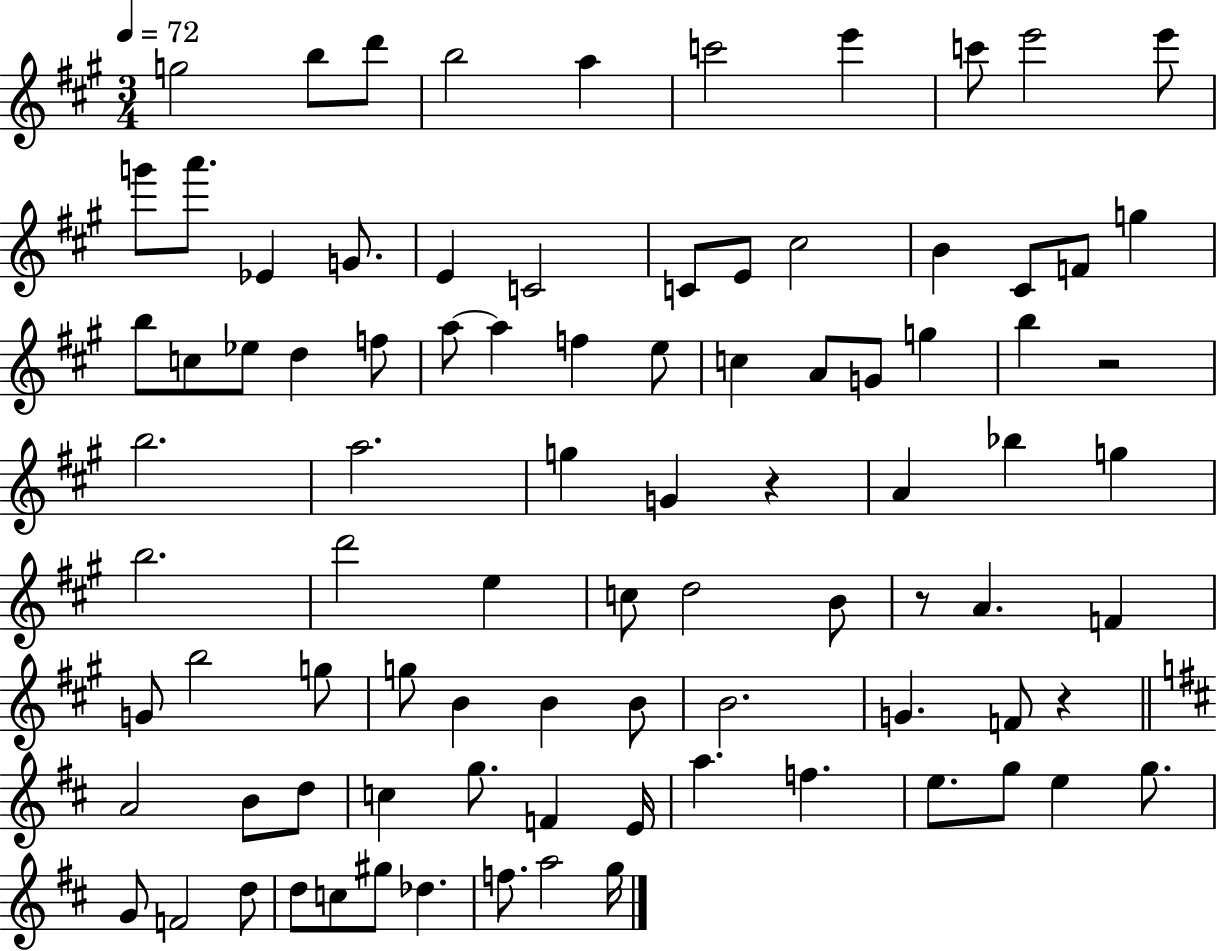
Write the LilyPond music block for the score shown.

{
  \clef treble
  \numericTimeSignature
  \time 3/4
  \key a \major
  \tempo 4 = 72
  g''2 b''8 d'''8 | b''2 a''4 | c'''2 e'''4 | c'''8 e'''2 e'''8 | \break g'''8 a'''8. ees'4 g'8. | e'4 c'2 | c'8 e'8 cis''2 | b'4 cis'8 f'8 g''4 | \break b''8 c''8 ees''8 d''4 f''8 | a''8~ a''4 f''4 e''8 | c''4 a'8 g'8 g''4 | b''4 r2 | \break b''2. | a''2. | g''4 g'4 r4 | a'4 bes''4 g''4 | \break b''2. | d'''2 e''4 | c''8 d''2 b'8 | r8 a'4. f'4 | \break g'8 b''2 g''8 | g''8 b'4 b'4 b'8 | b'2. | g'4. f'8 r4 | \break \bar "||" \break \key b \minor a'2 b'8 d''8 | c''4 g''8. f'4 e'16 | a''4. f''4. | e''8. g''8 e''4 g''8. | \break g'8 f'2 d''8 | d''8 c''8 gis''8 des''4. | f''8. a''2 g''16 | \bar "|."
}